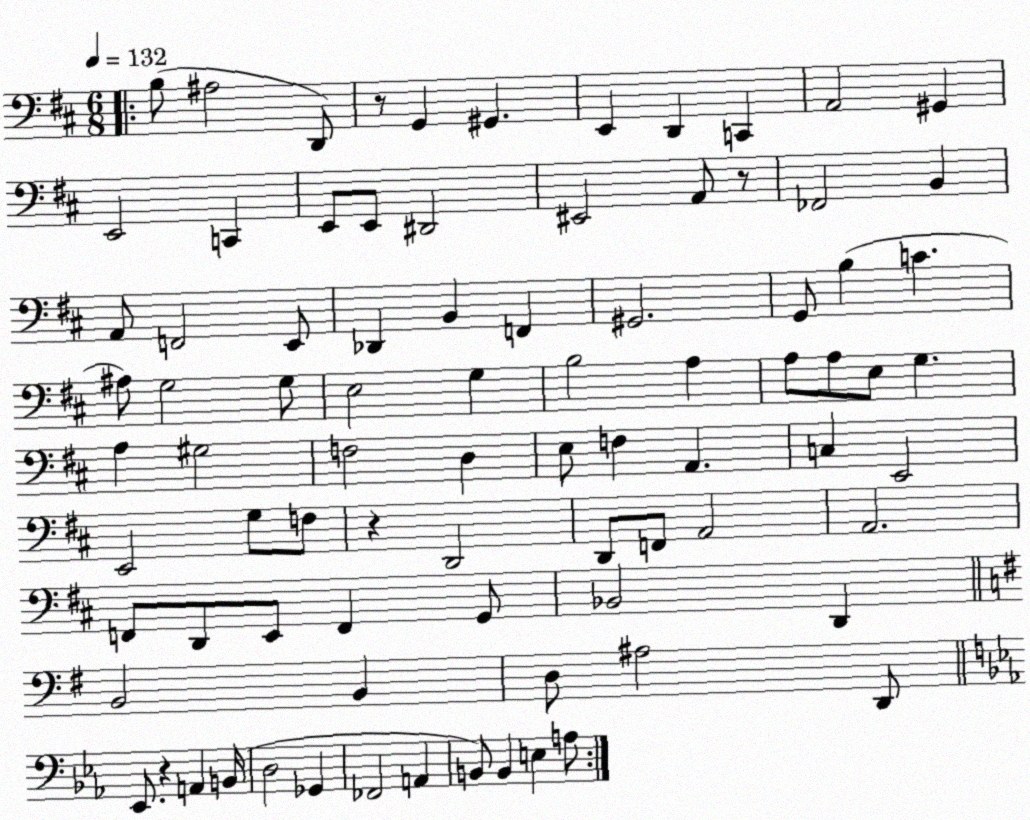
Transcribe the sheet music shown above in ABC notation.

X:1
T:
M:6/8
L:1/8
Q:1/4=132
K:D clef=bass
|: (B, ^A,4 D,,) | z G,,2 ^G,,3 | E,,2 D,,2 =C,,2 | A,,4 ^G,,2 |
E,,4 =C,,2 | E,, E,, ^D,,4 | ^E,,4 A,, z | _F,,4 B,,2 |
A,, =F,,4 E,, | _D,,2 B,,2 =F,,2 | ^G,,6 | G,, (B,2 =C3 |
^A,) G,4 G, | E,4 G,2 | B,4 A,2 | A, A, E, G,3 |
A,2 ^G,4 | =F,4 D,2 | E, =F,2 A,,3 | =C,2 E,,4 |
E,,4 G, =F, | z2 D,,4 | D,, =F,, A,,4 | A,,6 |
=F,, D,, E,, =F,,2 G,, | _B,,4 D,,2 ||
K:G clef=bass
B,,4 B,,2 | D, ^A,4 D,, ||
K:Eb clef=bass
E,,3/2 z2 =A,,2 (=B,,/2 | D,4 _G,,2 | _F,,4 =A,,2 | =B,,) =B,,2 =E,2 =A, :|